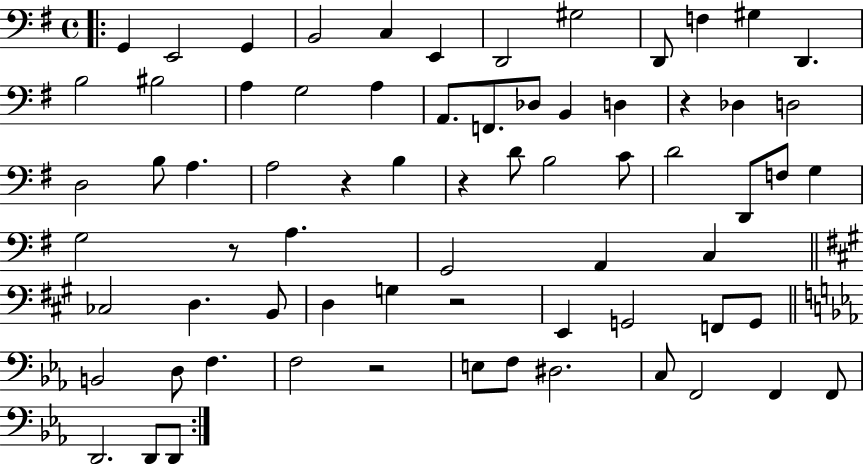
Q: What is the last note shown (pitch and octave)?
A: D2